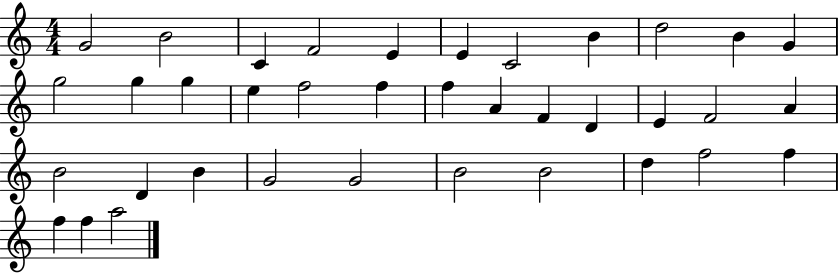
G4/h B4/h C4/q F4/h E4/q E4/q C4/h B4/q D5/h B4/q G4/q G5/h G5/q G5/q E5/q F5/h F5/q F5/q A4/q F4/q D4/q E4/q F4/h A4/q B4/h D4/q B4/q G4/h G4/h B4/h B4/h D5/q F5/h F5/q F5/q F5/q A5/h